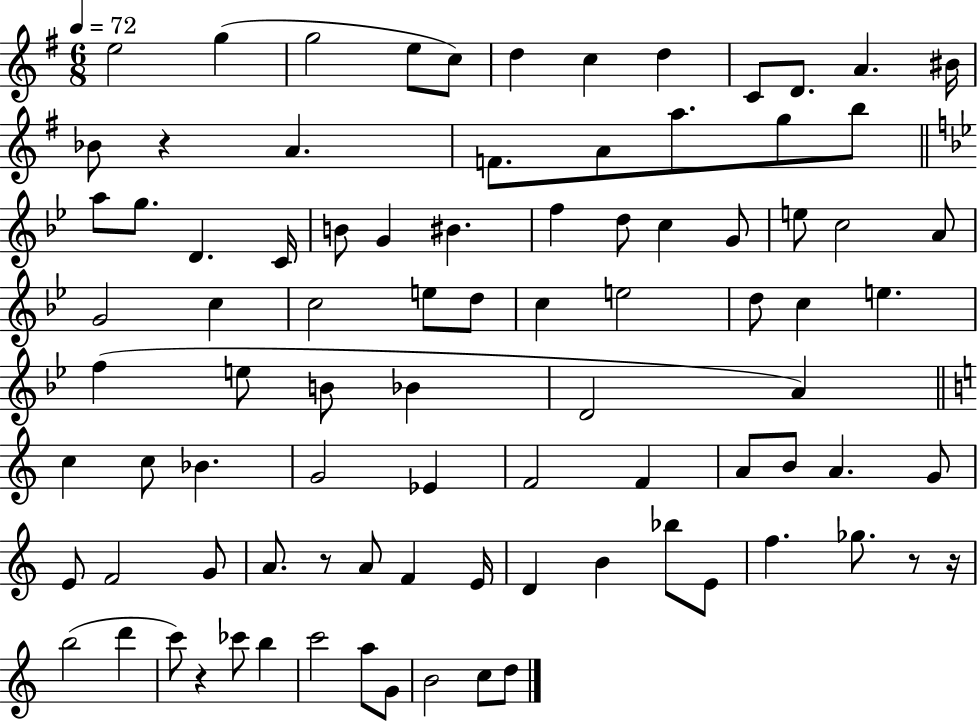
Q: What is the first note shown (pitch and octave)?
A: E5